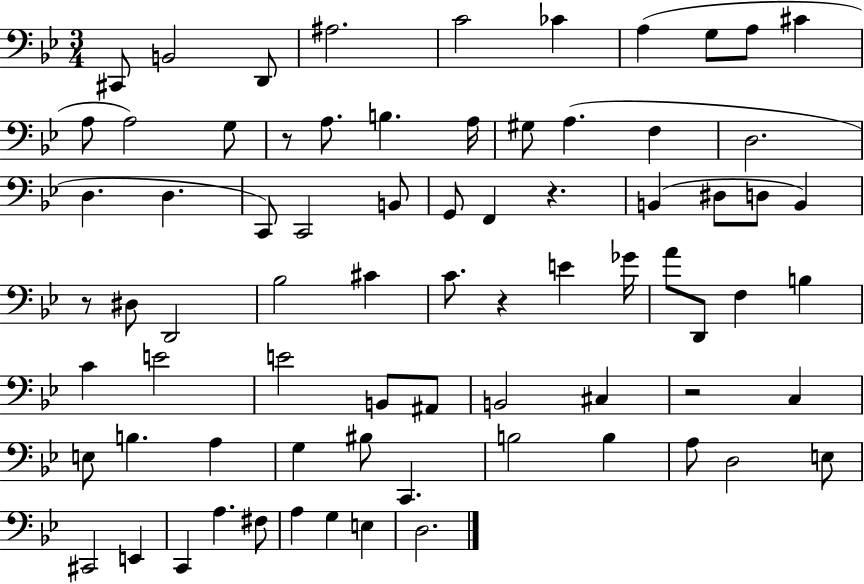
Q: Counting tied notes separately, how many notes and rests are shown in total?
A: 75